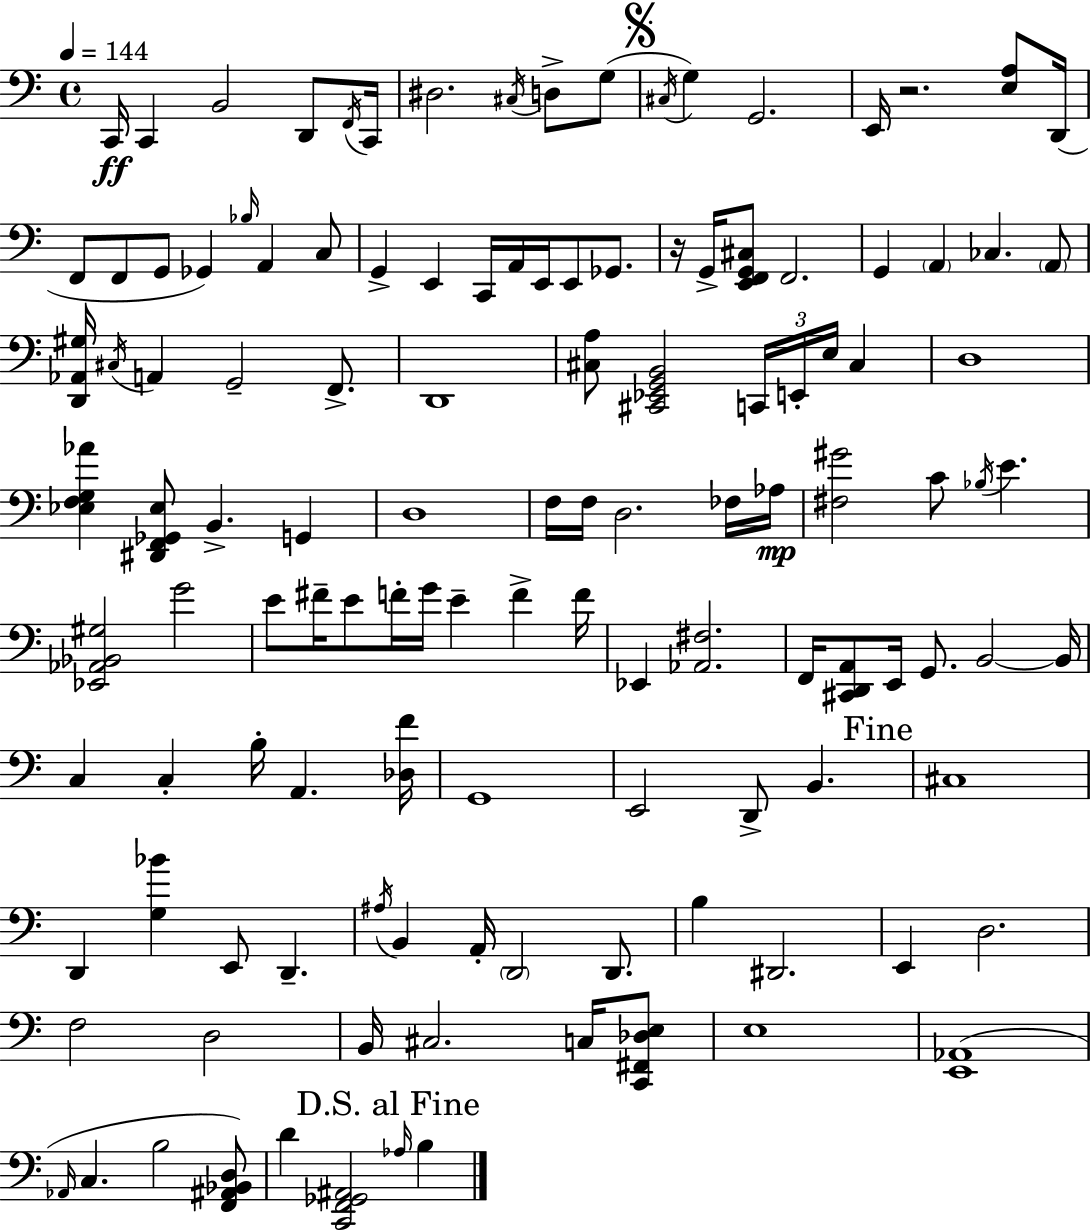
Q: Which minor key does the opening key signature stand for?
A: A minor